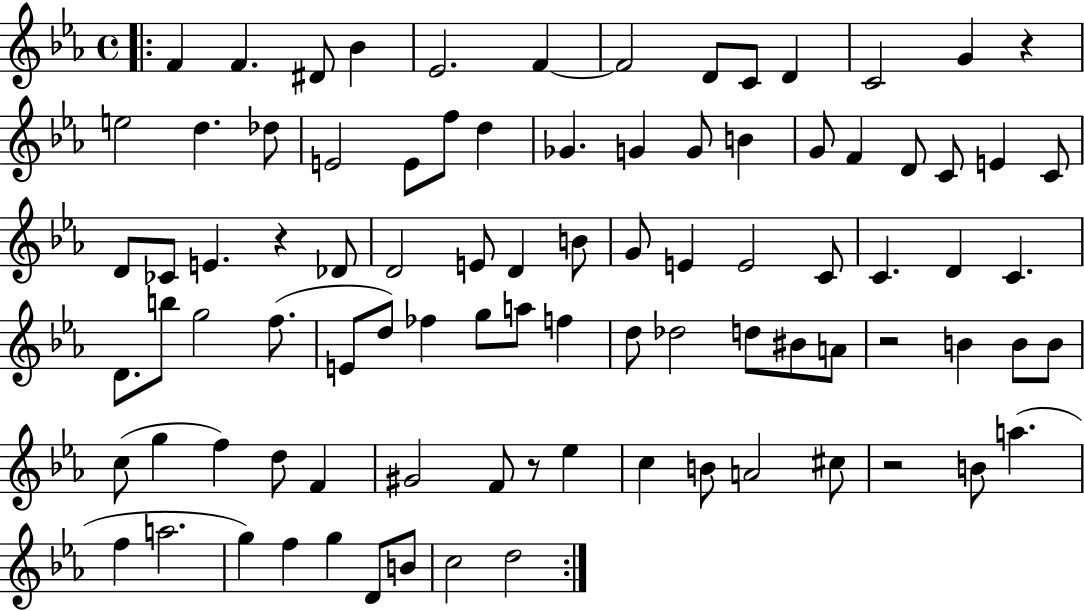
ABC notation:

X:1
T:
M:C
L:1/8
K:Eb
|: F2 F3 ^D B2 | E6 F2- | F4 D C D2 | C4 G2 z2 |
=e4 d3 _d | =E4 =E f d2 | _G3 =G2 =G =B2 | G F2 D C =E2 C |
D _C =E3 z2 _D | D4 =E D2 =B | G =E2 =E4 C | C3 D2 C3 |
D3/2 =b g4 (f3/2 | =E d) _f2 g =a =f2 | d _d4 =d ^B =A | z4 =B2 =B =B |
(c g2 f2) d F2 | ^G4 F z e2 | c2 =B =A4 ^c | z4 =B (=a3 |
f2 =a6 | g2) f2 g2 D =B | c4 d4 :|